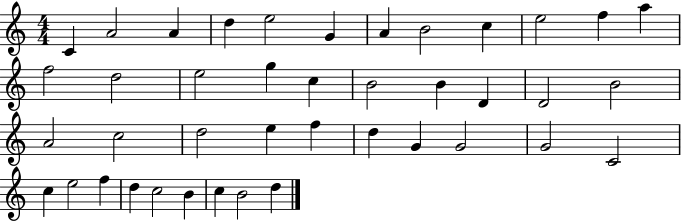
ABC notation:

X:1
T:
M:4/4
L:1/8
K:C
C2 A4 A2 | d2 e4 G2 | A2 B4 c2 | e4 f2 a2 |
f4 d4 | e4 g2 c2 | B4 B2 D2 | D4 B4 |
A4 c4 | d4 e2 f2 | d2 G2 G4 | G4 C4 |
c2 e4 f2 | d2 c4 B2 | c2 B4 d2 |]